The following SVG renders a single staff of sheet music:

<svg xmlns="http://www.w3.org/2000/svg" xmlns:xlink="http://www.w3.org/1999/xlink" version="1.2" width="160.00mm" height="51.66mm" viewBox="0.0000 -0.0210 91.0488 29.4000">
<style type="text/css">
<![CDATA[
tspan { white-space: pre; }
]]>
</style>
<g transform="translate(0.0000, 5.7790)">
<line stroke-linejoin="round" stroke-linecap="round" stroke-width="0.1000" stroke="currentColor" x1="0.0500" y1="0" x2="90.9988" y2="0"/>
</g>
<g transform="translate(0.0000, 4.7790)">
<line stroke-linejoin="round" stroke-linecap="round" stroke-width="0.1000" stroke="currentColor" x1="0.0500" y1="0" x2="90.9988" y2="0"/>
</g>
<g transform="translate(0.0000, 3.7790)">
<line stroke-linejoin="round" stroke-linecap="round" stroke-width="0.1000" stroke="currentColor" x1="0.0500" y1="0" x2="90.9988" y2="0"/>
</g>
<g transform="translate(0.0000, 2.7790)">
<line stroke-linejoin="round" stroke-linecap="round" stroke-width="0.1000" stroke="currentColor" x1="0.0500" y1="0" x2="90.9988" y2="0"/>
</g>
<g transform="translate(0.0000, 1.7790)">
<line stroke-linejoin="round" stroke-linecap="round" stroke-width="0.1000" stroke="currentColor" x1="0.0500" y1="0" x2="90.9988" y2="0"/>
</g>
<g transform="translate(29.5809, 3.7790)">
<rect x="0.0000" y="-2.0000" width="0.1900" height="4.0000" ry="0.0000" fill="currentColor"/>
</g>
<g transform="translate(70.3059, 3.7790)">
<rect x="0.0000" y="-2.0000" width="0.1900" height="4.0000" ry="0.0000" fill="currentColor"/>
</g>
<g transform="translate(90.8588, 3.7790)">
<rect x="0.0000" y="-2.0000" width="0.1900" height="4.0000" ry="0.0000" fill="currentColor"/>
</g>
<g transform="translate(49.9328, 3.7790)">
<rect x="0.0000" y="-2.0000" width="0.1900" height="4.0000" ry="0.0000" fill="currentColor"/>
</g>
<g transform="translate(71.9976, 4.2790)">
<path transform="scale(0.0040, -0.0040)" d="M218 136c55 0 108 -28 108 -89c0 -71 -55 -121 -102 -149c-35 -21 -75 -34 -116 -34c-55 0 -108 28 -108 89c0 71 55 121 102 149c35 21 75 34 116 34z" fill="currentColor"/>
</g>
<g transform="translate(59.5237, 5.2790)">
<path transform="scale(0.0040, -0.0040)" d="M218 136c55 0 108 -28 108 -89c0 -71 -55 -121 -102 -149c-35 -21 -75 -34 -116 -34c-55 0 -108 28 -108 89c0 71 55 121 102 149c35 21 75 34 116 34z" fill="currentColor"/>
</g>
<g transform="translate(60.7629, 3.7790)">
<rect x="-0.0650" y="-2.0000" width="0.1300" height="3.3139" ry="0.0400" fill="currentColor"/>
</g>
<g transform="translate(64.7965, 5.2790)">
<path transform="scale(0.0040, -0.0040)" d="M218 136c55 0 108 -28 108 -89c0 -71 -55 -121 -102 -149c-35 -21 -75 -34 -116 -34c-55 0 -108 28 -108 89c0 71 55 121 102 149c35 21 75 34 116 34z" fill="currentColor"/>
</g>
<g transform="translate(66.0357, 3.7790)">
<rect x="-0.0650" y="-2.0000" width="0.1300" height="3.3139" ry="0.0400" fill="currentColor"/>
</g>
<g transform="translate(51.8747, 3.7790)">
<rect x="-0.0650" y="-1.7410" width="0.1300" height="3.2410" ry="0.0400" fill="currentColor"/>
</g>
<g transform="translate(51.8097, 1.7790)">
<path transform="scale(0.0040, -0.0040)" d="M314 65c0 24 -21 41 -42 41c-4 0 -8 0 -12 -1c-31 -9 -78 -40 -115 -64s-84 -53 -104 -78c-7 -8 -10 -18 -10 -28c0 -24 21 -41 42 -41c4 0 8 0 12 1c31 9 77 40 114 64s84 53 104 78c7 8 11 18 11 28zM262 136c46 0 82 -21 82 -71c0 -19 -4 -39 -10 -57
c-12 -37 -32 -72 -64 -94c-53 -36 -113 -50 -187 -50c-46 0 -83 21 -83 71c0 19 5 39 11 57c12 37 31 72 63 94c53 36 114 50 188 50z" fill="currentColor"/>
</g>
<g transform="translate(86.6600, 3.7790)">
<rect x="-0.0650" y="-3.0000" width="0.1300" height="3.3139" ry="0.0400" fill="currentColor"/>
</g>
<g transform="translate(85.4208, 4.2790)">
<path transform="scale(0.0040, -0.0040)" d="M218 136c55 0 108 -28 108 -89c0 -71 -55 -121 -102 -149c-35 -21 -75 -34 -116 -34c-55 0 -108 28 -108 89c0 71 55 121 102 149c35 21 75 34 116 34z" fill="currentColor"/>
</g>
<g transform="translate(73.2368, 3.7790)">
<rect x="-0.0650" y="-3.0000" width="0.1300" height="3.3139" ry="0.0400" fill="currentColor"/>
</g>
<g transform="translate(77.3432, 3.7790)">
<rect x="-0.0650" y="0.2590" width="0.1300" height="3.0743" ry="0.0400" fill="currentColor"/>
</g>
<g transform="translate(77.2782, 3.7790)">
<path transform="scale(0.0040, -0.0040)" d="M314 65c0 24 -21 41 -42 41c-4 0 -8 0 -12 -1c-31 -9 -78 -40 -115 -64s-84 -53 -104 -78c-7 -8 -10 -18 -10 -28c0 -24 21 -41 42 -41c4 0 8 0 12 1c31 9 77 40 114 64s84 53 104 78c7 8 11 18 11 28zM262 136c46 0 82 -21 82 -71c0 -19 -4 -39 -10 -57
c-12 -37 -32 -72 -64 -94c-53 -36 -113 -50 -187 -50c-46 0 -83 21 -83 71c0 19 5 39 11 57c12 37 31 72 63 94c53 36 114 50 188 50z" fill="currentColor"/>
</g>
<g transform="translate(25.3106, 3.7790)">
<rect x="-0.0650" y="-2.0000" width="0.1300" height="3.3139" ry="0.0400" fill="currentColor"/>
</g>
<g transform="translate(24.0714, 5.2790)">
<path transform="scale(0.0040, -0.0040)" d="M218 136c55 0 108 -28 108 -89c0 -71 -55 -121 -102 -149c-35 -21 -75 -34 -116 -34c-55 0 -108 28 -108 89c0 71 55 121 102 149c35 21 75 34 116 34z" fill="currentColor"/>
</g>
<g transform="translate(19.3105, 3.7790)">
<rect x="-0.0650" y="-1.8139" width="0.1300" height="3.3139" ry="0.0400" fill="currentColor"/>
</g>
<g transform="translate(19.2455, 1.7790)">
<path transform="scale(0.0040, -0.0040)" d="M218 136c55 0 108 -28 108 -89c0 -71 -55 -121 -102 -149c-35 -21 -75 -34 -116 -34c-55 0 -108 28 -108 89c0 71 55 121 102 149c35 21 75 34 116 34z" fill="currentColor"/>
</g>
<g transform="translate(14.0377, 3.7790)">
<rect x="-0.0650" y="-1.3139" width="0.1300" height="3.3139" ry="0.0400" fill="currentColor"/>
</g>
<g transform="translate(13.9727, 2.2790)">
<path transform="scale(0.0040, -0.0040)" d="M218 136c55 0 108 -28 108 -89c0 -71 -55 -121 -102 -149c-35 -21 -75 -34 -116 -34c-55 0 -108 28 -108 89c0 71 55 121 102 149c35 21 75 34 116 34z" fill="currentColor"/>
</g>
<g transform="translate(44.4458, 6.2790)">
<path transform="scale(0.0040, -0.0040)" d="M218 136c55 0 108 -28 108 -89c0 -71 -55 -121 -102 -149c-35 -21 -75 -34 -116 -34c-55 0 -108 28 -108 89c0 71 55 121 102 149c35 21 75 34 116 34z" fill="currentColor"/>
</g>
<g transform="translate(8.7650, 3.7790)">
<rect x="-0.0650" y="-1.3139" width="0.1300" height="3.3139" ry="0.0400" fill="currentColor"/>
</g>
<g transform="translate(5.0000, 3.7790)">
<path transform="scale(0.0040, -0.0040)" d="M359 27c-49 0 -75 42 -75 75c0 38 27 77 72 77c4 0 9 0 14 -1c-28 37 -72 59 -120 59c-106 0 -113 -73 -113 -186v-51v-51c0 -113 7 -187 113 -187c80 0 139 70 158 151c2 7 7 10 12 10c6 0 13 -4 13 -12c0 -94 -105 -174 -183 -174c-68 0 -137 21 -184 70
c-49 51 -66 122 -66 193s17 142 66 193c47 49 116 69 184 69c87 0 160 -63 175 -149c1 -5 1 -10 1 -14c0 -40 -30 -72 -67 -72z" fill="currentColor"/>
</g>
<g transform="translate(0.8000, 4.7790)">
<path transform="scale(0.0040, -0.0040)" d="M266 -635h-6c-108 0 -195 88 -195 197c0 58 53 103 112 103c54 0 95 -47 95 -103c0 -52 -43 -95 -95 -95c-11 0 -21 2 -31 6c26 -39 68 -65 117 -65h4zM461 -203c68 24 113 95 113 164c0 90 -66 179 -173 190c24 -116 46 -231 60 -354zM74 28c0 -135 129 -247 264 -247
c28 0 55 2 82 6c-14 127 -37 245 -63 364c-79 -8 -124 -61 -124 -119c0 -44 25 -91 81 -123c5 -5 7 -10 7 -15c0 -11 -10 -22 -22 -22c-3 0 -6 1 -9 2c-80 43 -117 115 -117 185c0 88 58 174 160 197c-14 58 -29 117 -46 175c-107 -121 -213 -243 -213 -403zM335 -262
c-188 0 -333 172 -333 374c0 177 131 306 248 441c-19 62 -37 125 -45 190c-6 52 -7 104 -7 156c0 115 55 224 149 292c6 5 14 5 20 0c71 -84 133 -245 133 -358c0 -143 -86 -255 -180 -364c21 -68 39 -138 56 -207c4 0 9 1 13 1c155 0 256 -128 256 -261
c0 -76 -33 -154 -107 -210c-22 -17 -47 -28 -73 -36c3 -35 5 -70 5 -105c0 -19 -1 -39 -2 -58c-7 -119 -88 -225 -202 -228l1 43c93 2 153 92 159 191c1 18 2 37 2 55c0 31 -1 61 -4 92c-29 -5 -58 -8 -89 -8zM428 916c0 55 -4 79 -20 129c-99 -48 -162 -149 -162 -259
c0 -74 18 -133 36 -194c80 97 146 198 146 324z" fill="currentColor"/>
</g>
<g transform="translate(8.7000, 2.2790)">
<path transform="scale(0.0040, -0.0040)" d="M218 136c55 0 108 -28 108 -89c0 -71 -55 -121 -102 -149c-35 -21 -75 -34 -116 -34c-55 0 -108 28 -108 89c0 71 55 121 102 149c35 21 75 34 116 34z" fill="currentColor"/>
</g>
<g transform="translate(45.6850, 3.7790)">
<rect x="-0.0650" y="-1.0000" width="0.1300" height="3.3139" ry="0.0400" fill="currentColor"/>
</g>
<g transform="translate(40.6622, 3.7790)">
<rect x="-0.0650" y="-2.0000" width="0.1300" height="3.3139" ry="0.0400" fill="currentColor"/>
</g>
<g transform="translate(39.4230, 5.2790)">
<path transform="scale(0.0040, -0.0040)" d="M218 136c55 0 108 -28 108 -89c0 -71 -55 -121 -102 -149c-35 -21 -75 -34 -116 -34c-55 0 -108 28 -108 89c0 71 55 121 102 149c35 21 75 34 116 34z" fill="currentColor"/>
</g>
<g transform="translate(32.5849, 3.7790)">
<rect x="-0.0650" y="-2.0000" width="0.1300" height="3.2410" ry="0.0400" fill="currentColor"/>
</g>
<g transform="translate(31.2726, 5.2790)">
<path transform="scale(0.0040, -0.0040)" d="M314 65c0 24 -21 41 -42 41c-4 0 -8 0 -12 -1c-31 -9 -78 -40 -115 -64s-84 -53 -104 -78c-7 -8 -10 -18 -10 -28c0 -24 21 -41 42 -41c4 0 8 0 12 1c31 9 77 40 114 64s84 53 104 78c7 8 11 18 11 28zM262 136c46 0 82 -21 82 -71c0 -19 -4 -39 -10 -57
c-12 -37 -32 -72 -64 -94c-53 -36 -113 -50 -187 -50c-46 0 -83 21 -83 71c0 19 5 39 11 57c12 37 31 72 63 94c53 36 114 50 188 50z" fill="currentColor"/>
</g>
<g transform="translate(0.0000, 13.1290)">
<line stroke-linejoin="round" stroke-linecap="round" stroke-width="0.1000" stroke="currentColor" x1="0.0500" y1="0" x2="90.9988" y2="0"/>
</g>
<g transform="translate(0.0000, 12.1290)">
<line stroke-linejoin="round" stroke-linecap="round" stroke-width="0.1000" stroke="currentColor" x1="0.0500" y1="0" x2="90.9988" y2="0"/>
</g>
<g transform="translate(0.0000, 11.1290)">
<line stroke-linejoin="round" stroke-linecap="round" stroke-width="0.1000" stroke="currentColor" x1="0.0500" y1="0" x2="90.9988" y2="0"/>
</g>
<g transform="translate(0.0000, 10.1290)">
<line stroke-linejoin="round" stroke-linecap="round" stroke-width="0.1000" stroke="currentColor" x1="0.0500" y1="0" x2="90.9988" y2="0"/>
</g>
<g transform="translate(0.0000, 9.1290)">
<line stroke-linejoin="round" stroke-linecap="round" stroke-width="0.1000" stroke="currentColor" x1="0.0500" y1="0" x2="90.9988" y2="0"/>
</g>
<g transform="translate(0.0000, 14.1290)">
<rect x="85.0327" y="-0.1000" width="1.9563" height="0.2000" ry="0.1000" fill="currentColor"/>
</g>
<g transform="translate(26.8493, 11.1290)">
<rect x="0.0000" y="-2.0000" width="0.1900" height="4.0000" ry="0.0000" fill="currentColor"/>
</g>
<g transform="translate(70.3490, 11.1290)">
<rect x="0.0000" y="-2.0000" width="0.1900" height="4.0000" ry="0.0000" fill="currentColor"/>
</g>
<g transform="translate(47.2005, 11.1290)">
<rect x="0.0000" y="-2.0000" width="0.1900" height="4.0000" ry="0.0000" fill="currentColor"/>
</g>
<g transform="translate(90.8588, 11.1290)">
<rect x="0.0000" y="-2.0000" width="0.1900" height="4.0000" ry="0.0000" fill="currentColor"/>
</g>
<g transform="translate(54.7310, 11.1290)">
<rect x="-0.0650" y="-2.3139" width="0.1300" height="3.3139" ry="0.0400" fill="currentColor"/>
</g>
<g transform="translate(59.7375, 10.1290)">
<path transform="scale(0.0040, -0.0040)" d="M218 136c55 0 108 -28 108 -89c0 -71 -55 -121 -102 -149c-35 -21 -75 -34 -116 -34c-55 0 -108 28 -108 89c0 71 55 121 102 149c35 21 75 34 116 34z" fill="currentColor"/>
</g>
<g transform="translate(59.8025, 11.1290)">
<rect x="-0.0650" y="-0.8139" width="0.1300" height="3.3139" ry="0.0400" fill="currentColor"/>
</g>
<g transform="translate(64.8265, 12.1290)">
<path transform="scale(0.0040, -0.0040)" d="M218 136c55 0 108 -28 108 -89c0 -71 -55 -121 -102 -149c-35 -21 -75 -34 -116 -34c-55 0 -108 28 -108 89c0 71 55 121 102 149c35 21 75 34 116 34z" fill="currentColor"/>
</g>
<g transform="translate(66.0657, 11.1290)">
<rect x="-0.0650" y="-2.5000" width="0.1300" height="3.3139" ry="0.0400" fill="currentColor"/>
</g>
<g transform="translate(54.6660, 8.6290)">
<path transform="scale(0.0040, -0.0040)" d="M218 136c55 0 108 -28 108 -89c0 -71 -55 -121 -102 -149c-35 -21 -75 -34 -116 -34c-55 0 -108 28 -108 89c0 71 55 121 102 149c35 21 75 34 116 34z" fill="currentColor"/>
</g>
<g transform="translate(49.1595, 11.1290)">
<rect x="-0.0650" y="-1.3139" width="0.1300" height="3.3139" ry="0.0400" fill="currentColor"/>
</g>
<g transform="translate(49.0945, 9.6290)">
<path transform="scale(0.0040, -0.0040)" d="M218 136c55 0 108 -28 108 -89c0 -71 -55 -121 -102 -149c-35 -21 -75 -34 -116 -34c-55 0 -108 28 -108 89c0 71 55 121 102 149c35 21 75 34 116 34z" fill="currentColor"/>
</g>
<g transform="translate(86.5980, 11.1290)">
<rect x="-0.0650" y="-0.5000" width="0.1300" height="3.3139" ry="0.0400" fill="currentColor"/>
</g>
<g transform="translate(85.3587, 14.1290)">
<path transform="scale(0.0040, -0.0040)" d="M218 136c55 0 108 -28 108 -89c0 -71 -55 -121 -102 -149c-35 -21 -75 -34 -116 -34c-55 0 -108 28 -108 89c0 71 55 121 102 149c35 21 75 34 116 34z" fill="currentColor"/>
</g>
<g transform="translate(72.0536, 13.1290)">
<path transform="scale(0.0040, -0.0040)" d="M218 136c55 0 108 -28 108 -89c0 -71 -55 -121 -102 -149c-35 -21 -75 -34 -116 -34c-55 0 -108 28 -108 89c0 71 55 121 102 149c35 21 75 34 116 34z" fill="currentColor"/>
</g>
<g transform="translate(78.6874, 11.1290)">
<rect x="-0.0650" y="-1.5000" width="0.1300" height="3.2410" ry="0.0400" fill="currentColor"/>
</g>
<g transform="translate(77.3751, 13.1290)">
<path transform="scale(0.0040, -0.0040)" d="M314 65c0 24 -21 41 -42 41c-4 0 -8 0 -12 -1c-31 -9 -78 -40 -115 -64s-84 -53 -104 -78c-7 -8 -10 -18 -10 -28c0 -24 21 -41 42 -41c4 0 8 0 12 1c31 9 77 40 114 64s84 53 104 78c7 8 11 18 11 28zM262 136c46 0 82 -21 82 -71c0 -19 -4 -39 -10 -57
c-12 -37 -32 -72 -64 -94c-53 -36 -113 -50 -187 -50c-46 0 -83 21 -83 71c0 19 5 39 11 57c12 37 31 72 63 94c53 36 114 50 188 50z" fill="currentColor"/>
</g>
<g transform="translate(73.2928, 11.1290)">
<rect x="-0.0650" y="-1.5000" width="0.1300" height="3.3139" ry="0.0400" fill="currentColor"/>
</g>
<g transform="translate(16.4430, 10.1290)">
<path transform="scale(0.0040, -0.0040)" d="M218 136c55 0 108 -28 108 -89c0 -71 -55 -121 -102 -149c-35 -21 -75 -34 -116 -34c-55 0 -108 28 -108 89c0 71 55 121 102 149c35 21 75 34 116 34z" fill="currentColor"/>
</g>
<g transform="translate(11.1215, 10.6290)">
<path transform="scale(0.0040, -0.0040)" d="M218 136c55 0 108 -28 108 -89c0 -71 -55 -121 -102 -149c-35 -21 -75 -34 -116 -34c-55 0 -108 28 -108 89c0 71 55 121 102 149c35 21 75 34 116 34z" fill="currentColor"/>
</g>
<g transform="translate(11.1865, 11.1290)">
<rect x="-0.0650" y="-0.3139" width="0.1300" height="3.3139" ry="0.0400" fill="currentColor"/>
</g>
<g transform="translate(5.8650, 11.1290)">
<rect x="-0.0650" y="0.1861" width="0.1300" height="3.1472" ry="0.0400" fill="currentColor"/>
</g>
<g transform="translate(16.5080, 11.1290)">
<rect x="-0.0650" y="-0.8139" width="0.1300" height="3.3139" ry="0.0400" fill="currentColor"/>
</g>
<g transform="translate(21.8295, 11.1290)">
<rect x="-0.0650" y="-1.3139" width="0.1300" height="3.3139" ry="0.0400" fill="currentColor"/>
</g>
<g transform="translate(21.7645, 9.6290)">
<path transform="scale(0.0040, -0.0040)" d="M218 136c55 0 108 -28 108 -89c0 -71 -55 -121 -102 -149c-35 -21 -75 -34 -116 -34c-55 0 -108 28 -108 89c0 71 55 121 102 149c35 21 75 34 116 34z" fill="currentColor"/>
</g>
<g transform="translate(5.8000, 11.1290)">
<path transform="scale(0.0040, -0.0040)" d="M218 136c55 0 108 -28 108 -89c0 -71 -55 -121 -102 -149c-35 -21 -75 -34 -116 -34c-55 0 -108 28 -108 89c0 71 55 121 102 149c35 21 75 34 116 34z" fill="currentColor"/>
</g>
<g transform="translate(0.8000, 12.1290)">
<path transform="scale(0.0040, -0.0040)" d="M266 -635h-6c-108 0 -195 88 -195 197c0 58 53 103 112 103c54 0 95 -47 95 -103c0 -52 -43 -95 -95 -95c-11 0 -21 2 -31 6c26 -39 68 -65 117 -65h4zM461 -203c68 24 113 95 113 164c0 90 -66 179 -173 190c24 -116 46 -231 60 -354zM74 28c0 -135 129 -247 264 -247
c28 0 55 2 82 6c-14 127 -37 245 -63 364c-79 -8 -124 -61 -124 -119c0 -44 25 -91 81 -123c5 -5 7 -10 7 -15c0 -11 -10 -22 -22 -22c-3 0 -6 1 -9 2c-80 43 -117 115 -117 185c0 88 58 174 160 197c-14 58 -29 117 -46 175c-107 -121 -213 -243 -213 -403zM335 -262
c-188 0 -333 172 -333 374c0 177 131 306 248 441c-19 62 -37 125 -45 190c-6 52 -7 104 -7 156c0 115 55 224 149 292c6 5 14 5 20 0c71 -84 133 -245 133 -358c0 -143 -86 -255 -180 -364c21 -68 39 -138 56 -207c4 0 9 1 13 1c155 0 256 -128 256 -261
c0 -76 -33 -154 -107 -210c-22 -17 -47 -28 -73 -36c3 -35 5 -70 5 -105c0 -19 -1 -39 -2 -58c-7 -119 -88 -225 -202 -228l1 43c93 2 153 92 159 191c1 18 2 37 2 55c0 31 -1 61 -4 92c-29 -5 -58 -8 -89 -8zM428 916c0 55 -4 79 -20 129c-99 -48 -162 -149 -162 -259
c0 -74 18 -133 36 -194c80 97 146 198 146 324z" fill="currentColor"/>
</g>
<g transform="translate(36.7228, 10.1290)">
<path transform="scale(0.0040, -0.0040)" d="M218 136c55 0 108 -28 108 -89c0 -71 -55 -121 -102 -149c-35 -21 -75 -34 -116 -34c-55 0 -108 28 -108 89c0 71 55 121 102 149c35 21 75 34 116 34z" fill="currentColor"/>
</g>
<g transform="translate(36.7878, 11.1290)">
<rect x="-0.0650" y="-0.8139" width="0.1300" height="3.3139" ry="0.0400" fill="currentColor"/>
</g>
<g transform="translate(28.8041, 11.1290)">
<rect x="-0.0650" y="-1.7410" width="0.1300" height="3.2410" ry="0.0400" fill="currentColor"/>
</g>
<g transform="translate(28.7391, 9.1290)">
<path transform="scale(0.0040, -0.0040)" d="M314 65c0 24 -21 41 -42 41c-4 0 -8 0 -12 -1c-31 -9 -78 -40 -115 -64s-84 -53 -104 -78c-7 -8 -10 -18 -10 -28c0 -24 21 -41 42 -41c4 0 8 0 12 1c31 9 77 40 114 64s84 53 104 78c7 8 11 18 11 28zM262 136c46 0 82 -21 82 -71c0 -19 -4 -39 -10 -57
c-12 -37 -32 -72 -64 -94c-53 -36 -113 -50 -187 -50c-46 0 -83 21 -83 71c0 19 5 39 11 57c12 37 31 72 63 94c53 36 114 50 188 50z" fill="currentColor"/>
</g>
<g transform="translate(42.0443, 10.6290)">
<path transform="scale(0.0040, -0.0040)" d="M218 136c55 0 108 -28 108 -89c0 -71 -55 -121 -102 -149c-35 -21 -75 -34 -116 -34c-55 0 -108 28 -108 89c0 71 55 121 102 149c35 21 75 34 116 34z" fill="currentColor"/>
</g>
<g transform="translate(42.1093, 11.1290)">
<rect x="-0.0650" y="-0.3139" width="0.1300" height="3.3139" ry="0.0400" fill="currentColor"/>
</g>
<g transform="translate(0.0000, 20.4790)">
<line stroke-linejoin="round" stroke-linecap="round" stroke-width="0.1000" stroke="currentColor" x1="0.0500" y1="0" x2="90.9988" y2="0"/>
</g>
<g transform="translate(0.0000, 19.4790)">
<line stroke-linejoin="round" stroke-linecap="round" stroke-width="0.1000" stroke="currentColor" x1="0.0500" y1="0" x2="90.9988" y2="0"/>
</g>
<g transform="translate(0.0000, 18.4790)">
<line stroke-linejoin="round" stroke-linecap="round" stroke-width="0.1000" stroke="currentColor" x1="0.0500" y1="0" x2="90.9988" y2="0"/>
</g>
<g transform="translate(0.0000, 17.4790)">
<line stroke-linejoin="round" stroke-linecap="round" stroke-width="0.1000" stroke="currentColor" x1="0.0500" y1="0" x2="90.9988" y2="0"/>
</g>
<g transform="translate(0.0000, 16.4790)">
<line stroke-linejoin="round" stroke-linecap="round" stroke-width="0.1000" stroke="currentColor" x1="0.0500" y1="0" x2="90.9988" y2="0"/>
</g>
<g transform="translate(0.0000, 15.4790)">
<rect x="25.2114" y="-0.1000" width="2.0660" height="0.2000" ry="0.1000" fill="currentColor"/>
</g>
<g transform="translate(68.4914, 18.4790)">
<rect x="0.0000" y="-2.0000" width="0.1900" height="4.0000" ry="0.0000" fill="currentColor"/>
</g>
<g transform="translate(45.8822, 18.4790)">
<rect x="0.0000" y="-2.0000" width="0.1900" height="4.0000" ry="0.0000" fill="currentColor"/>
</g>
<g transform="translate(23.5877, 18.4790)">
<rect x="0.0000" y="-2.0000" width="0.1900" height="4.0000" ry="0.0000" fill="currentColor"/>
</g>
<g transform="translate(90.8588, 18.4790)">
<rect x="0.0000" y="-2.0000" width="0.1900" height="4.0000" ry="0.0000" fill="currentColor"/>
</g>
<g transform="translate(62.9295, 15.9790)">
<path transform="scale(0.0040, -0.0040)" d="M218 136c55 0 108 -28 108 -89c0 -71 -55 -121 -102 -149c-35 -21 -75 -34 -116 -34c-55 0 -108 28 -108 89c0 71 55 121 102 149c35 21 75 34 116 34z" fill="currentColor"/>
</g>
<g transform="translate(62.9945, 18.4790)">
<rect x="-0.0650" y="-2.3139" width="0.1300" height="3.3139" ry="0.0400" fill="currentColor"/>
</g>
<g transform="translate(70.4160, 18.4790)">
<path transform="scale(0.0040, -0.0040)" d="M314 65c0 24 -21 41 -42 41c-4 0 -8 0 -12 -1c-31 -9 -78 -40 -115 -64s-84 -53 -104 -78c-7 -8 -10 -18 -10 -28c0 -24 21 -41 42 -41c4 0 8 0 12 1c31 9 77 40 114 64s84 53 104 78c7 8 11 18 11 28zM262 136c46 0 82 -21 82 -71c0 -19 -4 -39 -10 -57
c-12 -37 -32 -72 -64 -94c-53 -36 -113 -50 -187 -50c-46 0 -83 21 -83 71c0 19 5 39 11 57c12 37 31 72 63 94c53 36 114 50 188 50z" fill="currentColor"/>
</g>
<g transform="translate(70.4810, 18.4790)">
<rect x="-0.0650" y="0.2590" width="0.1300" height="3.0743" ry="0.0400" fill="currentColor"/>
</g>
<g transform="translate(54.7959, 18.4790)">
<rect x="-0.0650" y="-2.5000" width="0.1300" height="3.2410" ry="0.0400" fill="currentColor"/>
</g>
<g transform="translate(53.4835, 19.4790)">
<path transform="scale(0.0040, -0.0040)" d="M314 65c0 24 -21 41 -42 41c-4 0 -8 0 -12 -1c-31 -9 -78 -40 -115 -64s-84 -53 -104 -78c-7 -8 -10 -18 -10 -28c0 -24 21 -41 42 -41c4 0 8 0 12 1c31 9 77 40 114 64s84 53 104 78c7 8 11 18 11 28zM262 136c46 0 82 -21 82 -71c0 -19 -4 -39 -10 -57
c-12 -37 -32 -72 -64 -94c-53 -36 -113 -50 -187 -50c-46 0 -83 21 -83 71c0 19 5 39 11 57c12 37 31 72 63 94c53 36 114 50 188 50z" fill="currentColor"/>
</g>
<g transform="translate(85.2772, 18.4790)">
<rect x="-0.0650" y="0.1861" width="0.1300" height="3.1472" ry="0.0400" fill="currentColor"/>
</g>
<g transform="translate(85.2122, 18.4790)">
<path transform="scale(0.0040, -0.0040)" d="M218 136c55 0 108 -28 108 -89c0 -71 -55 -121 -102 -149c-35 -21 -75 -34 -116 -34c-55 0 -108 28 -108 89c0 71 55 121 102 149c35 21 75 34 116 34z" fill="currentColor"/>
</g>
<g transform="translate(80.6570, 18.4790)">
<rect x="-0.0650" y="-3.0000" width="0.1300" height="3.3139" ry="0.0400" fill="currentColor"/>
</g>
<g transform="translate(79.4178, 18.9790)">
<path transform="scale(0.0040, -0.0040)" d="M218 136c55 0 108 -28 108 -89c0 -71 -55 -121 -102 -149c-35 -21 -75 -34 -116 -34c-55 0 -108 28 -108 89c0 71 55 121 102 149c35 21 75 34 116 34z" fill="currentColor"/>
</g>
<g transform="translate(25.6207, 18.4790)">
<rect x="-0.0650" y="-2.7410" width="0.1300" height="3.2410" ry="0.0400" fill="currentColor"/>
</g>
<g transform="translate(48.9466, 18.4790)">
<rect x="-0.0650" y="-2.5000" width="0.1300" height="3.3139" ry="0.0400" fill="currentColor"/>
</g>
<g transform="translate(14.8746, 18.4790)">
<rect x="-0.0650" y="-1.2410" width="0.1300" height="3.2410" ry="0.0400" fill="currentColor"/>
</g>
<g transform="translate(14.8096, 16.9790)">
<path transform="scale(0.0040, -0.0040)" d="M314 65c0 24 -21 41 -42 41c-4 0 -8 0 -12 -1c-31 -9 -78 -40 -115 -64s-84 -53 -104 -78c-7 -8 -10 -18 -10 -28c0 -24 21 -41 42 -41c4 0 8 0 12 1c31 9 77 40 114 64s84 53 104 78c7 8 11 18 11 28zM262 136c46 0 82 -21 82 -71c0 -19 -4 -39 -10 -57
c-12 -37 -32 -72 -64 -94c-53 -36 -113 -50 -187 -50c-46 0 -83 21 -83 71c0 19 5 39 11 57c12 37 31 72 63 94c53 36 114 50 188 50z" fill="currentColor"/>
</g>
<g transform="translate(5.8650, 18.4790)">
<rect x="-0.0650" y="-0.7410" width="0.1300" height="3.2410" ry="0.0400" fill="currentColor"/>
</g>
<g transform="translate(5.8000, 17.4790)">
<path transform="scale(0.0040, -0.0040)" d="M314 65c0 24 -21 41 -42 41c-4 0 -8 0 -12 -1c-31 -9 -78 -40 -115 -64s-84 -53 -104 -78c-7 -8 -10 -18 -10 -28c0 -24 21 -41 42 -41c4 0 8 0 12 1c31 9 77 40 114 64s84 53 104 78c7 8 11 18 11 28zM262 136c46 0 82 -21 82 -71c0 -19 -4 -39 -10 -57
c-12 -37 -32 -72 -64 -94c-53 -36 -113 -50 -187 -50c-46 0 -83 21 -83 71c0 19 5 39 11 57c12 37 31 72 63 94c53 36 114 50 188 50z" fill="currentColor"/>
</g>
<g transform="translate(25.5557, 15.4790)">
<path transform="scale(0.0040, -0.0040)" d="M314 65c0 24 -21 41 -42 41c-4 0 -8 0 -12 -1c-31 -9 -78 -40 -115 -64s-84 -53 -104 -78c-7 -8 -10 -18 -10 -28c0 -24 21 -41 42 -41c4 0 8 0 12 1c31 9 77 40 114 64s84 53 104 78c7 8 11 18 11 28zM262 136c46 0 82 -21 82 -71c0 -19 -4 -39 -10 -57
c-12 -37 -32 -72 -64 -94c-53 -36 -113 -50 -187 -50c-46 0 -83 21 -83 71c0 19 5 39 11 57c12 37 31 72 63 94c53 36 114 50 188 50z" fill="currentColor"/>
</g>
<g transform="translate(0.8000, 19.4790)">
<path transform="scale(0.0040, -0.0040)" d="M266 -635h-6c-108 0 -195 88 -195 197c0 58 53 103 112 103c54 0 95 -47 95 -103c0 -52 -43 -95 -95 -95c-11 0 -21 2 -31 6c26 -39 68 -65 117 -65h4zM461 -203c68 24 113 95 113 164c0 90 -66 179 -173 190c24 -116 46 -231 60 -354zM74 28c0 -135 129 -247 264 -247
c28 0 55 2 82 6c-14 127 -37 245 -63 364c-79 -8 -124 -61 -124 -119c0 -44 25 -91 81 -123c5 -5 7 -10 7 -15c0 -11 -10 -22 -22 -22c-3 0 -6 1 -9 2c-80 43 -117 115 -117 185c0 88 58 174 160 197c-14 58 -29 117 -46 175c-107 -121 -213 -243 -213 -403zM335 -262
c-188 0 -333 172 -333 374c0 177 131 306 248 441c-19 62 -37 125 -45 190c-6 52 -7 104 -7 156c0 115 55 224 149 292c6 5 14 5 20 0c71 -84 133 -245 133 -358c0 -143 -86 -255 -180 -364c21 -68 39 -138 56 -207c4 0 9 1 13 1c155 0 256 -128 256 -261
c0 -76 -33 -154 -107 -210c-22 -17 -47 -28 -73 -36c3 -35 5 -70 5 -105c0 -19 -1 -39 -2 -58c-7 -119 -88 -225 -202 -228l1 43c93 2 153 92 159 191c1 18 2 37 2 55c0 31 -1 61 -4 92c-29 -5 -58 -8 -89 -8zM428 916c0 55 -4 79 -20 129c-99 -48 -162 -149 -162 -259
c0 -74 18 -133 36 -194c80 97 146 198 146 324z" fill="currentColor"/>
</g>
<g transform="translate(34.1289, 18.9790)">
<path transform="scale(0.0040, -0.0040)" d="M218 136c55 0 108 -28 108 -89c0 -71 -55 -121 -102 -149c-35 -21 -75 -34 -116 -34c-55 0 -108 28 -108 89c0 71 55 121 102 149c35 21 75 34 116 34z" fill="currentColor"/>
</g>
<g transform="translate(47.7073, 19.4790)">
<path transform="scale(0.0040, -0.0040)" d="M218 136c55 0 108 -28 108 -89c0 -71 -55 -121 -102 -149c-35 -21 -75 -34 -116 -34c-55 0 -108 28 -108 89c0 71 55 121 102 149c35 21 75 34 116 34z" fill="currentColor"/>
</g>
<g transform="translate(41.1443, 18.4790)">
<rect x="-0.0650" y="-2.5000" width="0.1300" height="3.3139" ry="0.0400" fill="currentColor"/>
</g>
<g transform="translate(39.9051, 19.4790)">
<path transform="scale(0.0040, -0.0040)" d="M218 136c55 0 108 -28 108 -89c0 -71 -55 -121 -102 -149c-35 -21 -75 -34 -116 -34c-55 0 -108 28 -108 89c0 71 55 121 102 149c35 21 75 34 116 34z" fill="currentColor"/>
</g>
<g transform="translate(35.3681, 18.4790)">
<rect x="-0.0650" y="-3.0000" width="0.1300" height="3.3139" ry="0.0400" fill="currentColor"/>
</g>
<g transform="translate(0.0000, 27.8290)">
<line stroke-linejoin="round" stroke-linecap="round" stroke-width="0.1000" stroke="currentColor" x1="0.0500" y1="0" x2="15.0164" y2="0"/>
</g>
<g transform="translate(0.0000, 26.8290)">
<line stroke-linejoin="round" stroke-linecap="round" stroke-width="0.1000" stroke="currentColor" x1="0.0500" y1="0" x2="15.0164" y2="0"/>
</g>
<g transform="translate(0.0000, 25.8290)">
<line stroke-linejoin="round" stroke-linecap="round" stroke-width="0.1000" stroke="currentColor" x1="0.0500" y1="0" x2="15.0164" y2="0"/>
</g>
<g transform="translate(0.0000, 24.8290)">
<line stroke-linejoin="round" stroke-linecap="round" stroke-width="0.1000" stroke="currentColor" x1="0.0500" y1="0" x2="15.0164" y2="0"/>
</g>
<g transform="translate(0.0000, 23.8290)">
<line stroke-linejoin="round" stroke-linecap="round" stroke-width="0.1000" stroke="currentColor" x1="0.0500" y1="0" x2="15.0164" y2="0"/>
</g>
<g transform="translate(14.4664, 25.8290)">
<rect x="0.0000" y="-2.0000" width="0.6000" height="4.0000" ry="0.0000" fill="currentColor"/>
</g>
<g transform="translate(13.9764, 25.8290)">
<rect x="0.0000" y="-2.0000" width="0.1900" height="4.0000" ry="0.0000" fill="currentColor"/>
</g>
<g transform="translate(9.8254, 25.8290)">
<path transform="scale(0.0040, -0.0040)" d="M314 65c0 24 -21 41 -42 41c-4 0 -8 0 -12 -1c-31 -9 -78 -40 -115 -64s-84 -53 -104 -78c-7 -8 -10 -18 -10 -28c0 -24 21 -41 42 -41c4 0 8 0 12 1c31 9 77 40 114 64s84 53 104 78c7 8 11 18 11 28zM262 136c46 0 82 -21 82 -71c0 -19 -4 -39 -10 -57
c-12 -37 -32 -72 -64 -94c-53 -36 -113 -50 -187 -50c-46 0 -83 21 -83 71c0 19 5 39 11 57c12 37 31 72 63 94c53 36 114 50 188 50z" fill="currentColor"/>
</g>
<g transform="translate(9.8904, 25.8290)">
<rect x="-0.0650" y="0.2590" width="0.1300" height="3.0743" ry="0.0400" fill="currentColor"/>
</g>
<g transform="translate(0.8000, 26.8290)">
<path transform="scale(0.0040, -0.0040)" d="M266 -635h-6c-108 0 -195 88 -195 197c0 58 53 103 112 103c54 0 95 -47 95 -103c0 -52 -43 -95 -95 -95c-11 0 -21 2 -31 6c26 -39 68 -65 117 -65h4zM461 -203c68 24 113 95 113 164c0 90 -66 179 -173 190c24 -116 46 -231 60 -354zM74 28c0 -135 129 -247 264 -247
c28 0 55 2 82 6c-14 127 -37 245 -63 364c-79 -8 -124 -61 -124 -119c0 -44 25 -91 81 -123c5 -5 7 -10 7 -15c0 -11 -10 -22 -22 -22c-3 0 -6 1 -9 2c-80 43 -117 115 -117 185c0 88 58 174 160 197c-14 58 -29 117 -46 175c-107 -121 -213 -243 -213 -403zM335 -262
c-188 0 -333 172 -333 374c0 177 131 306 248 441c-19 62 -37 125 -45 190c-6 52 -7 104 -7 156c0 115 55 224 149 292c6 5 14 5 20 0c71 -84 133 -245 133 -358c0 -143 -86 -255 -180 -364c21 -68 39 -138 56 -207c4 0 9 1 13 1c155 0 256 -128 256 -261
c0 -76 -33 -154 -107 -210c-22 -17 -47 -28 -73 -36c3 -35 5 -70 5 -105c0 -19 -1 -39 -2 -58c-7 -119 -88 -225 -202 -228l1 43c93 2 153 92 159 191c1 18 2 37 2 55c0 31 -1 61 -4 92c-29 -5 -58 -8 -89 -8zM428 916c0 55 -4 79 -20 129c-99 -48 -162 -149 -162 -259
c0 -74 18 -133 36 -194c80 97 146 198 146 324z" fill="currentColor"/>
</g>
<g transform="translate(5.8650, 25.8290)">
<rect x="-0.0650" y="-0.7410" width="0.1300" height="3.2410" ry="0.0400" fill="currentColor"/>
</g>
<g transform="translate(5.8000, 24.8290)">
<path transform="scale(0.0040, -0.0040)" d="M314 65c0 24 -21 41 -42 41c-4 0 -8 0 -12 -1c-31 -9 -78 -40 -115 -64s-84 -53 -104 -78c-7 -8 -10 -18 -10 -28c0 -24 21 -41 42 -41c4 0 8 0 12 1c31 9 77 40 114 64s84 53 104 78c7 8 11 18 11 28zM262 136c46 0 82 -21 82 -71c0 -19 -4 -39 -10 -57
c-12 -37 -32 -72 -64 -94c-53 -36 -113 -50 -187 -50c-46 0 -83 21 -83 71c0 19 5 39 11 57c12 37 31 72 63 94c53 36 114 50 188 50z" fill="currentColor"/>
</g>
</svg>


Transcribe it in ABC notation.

X:1
T:
M:C
L:1/8
K:C
e2 e2 f2 F2 | F4 F2 D2 | f4 F2 F2 | A2 B4 A2 |
B2 c2 d2 e2 | f4 d2 c2 | e2 g2 d2 G2 | E2 E4 C2 |
d4 e4 | a4 A2 G2 | G2 G4 g2 | B4 A2 B2 |
d4 B4 |]